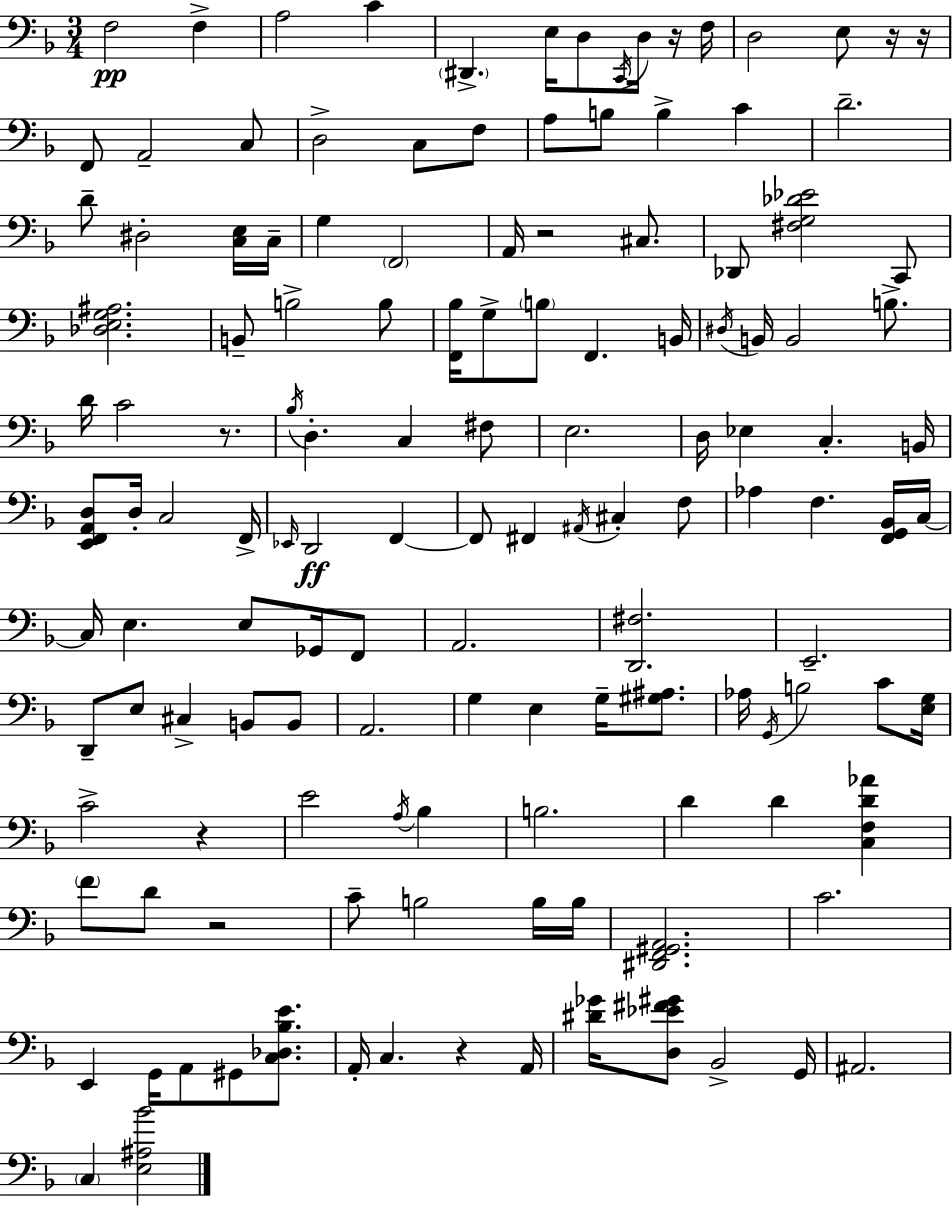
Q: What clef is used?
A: bass